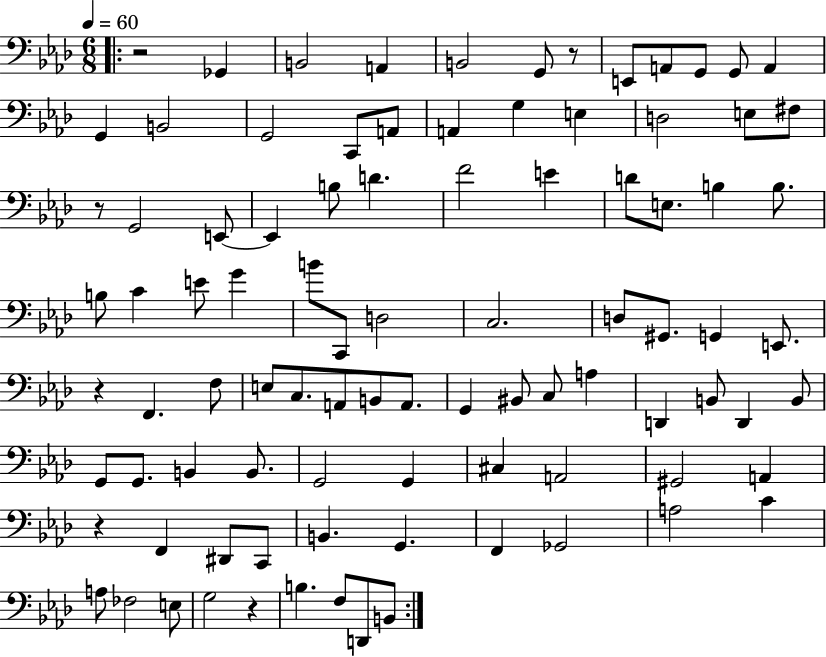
{
  \clef bass
  \numericTimeSignature
  \time 6/8
  \key aes \major
  \tempo 4 = 60
  \repeat volta 2 { \bar ".|:" r2 ges,4 | b,2 a,4 | b,2 g,8 r8 | e,8 a,8 g,8 g,8 a,4 | \break g,4 b,2 | g,2 c,8 a,8 | a,4 g4 e4 | d2 e8 fis8 | \break r8 g,2 e,8~ | e,4 b8 d'4. | f'2 e'4 | d'8 e8. b4 b8. | \break b8 c'4 e'8 g'4 | b'8 c,8 d2 | c2. | d8 gis,8. g,4 e,8. | \break r4 f,4. f8 | e8 c8. a,8 b,8 a,8. | g,4 bis,8 c8 a4 | d,4 b,8 d,4 b,8 | \break g,8 g,8. b,4 b,8. | g,2 g,4 | cis4 a,2 | gis,2 a,4 | \break r4 f,4 dis,8 c,8 | b,4. g,4. | f,4 ges,2 | a2 c'4 | \break a8 fes2 e8 | g2 r4 | b4. f8 d,8 b,8 | }
}